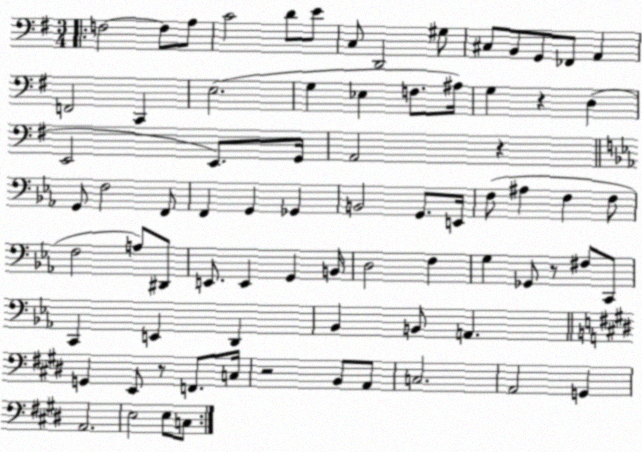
X:1
T:
M:3/4
L:1/8
K:G clef=bass
|: =F,4- =F, A, | C4 D E | C, D,,4 ^G, | ^C, B,, G,, _F,, A,,2 |
=F,,4 C,,2 | (E,6 | G,2 _E,2 =F,3/2 ^A,/2) | G,2 z2 (D,2 |
E,,4 E,,3/2) G,,/2 | A,,4 z2 ||
K:Cm clef=bass
G,, F,4 F,, | F,,2 G,,2 _G,,2 | =B,,4 G,,3/2 =E,,/2 | (F, ^A,2 F,2 F, |
F,4 =A,) ^D,, | =E,,3/2 =E,,2 G,,2 =B,,/2 | D,4 F,2 | G,2 _G,, z ^F, C,, |
C,,2 =E,,2 D,,2 | B,,2 =B,, =A,,3 ||
K:E clef=bass
=G,,2 E,, z =F,,3/2 =C,/2 | z4 B,, A,, | =C,6 | A,,4 =G,,2 |
A,,6 | E,4 E, =C, :|